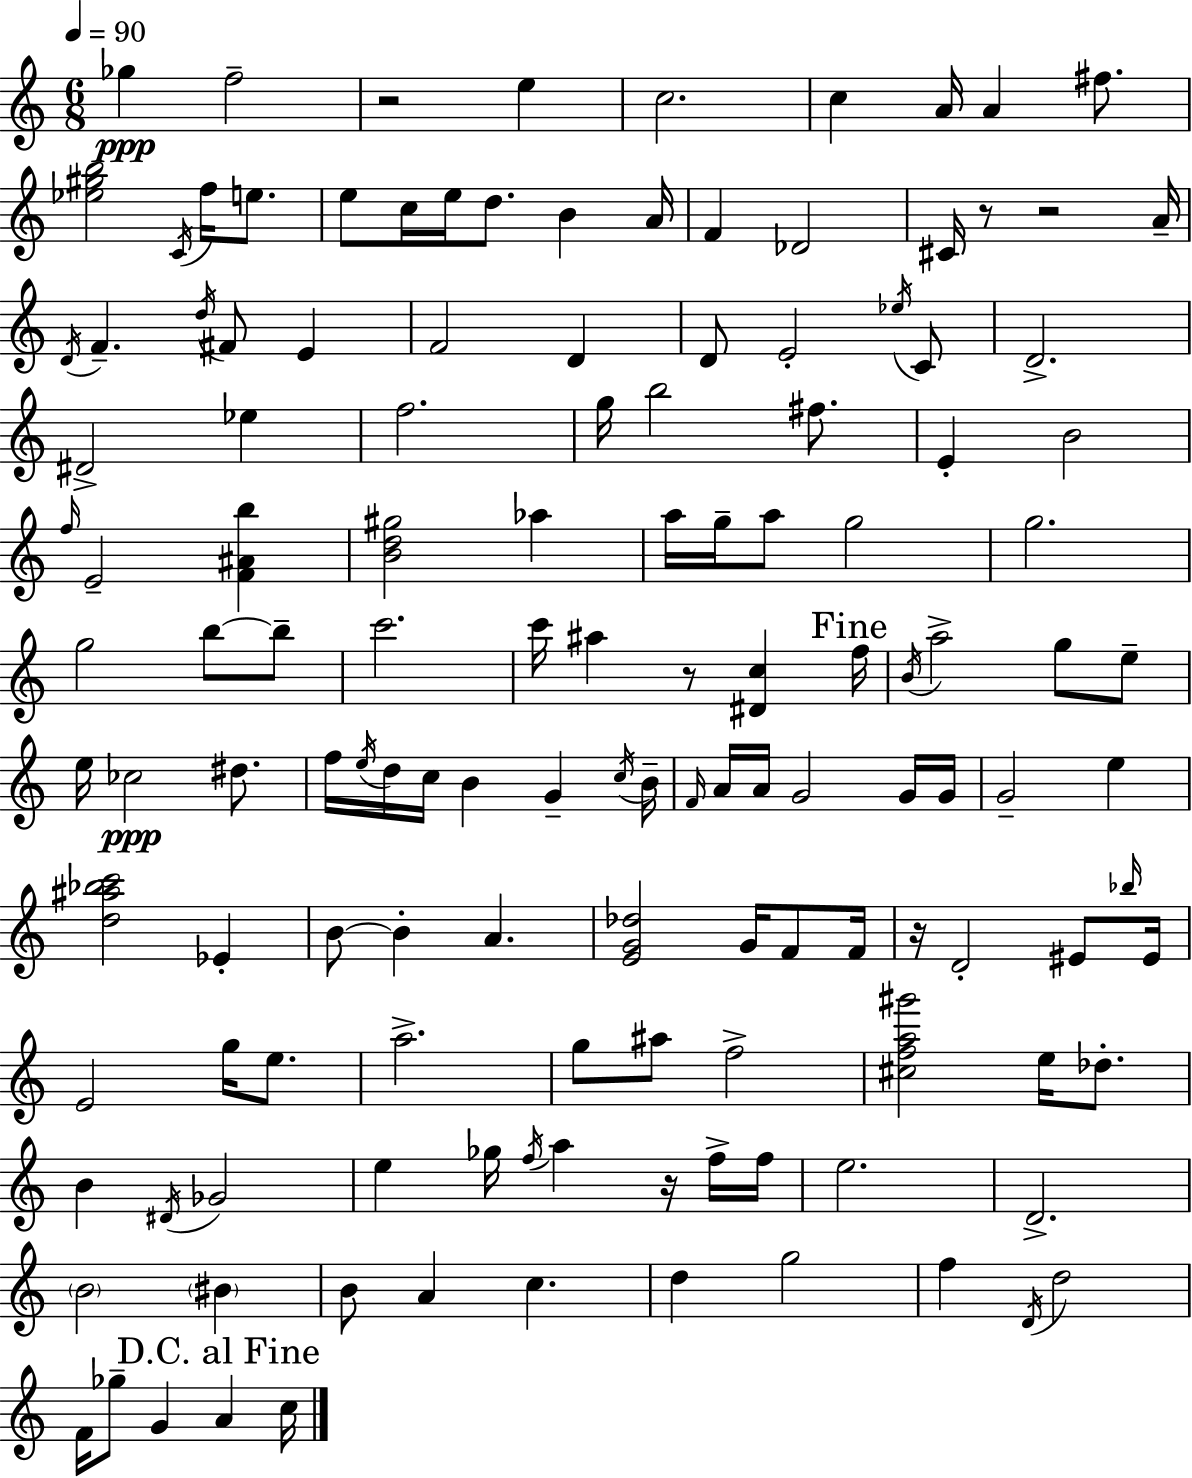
X:1
T:
M:6/8
L:1/8
Q:1/4=90
K:C
!ppp!_g2 !tenuto!f4 | z4 e2 | c6 | c2 A/2 A2 ^f3/2 |
[_e^gb]4 {/C/2} f/2 =e3/2 | e c/2 e/2 d3/2 B2 A/2 | F2 _D4 | ^C/2 z z4 !tenuto!A/2 |
{/D/2} !tenuto!F3 {/d/2} ^F E2 | F4 D2 | D .E4 {/_e/2} C | !accent!D6 |
!accent!^D4 _e2 | f6 | g/2 b4 ^f3/2 | .E2 B4 |
{f/2} !tenuto!E4 [F^Ab]2 | [Bd^g]4 _a2 | a/2 !tenuto!g/2 a g4 | g6 |
g4 b- !tenuto!b | c'6 | c'/2 ^a2 z [^Dc]2 f/2 "^Fine"| {/B/2} !accent!a4 g !tenuto!e |
e/2 !ppp!_c4 ^d3/2 | f/2 {/e/2} d/2 c/2 B2 !tenuto!G2 {/c/2} !tenuto!B/2 | {F/2} A/2 A/2 G4 G/2 G/2 | !tenuto!G4 e2 |
[d^a_bc']4 ._E2 | B- .B2 A3 | [EG_d]4 G/2 F F/2 | z/2 .D4 ^E {_b/2} ^E/2 |
E4 g/2 e3/2 | !accent!a6 | g ^a !accent!f4 | [^cfa^g']4 e/2 ._d3/2 |
B2 {/^D/2} _G4 | e2 _g/2 {/f/2} a2 z/2 !accent!f/2 f/2 | e6 | !accent!D6 |
B4 ^B2 | B A2 c3 | d2 g4 | f2 {/D/2} d4 |
F/2 !tenuto!_g =G2 A2 c/2 "^D.C. al Fine"|]